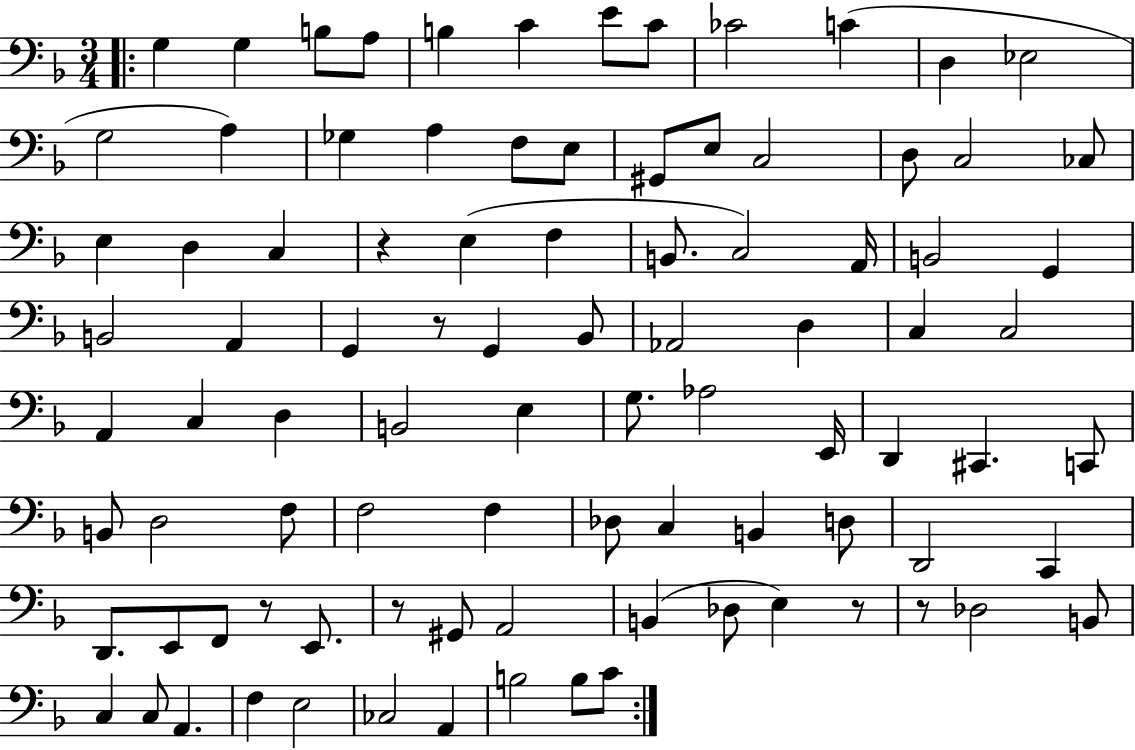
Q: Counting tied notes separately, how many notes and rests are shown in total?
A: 92